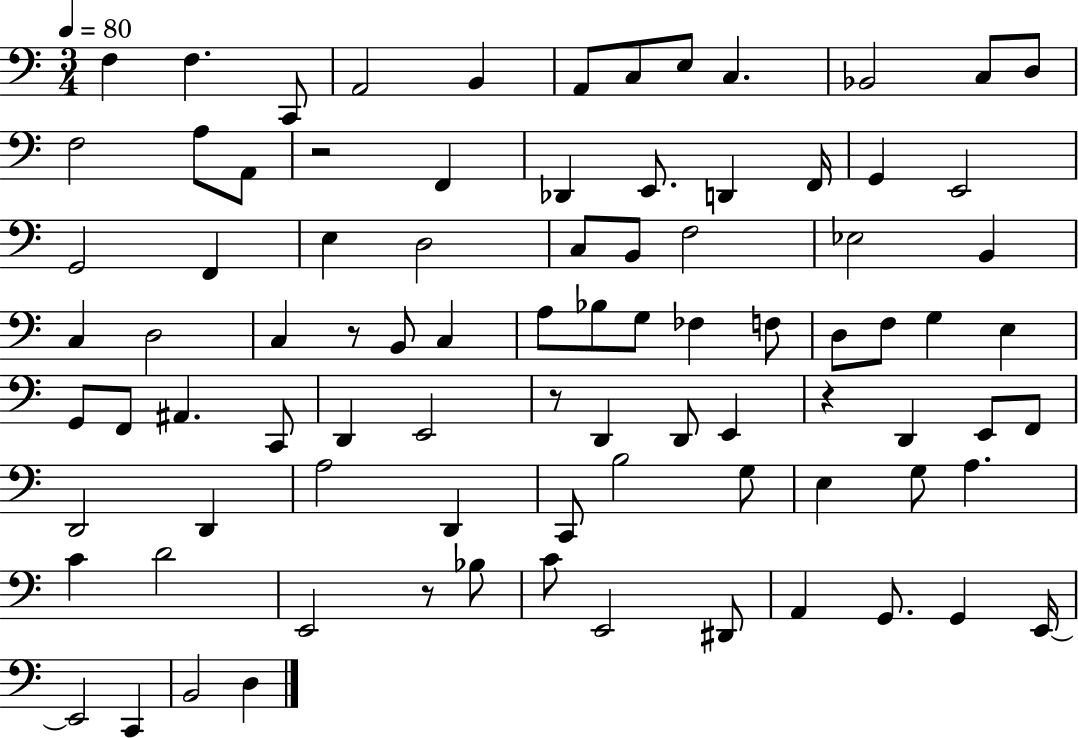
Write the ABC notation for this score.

X:1
T:
M:3/4
L:1/8
Q:1/4=80
K:C clef=bass
F,2 F,3 C,, | A,,4 B,,2 | A,, C, E, C,3 | _B,,4 C, D, |
F,4 A, A,, | z4 F,,2 | _D,,2 E,,3/2 =D,,2 F,,/2 | G,,2 E,,4 |
G,,4 F,,2 | E,2 D,4 | C, B,, F,4 | _E,4 B,,2 |
C,2 D,4 | C,2 z B,, C,2 | A, _B, G, _F,2 =F, | D, F, G,2 E,2 |
G,, F,, ^A,,3 C,, | D,,2 E,,4 | z D,,2 D,, E,,2 | z2 D,,2 E,, F,, |
D,,4 D,,2 | A,4 D,,2 | C,, B,4 G, | E,2 G, A,3 |
C2 D4 | E,,4 z _B, | C E,,4 ^D,, | A,,2 G,,3/2 G,,2 E,,/2- |
E,,4 C,,2 | B,,4 D,2 |]